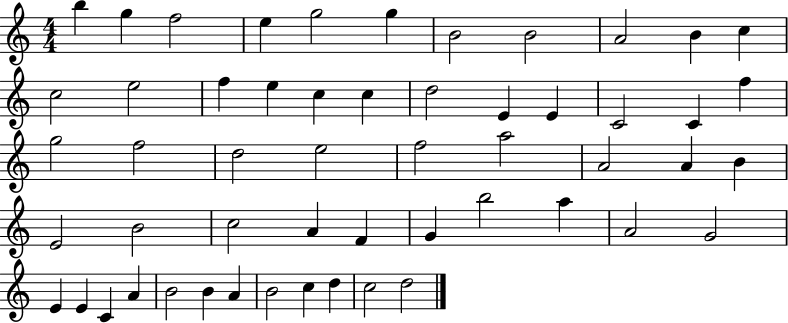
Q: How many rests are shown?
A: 0